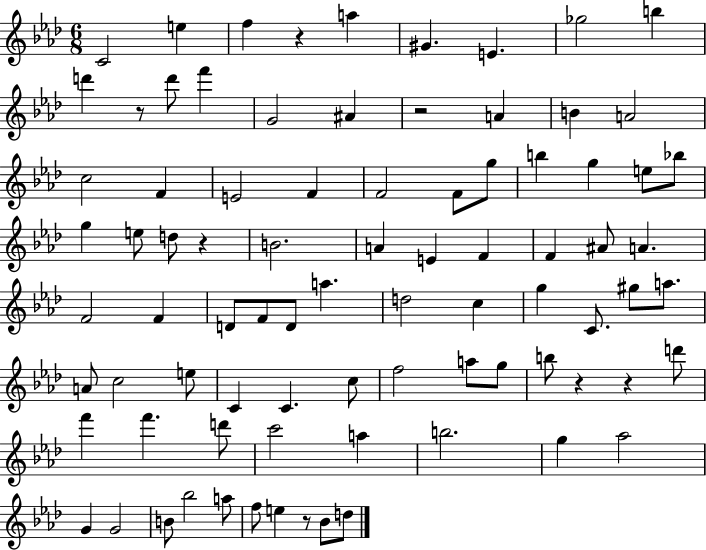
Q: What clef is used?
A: treble